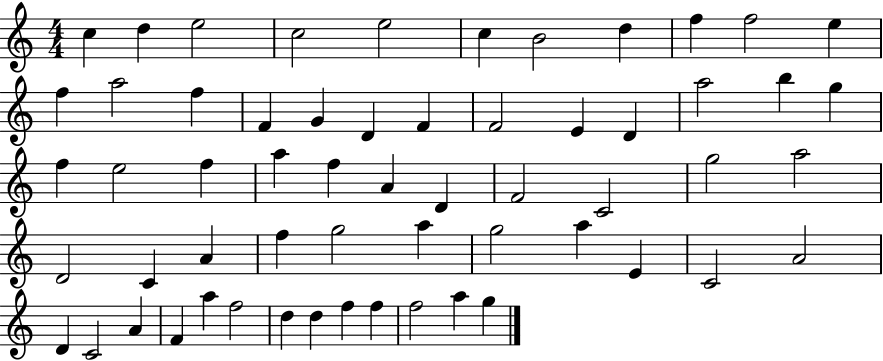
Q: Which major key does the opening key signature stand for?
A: C major